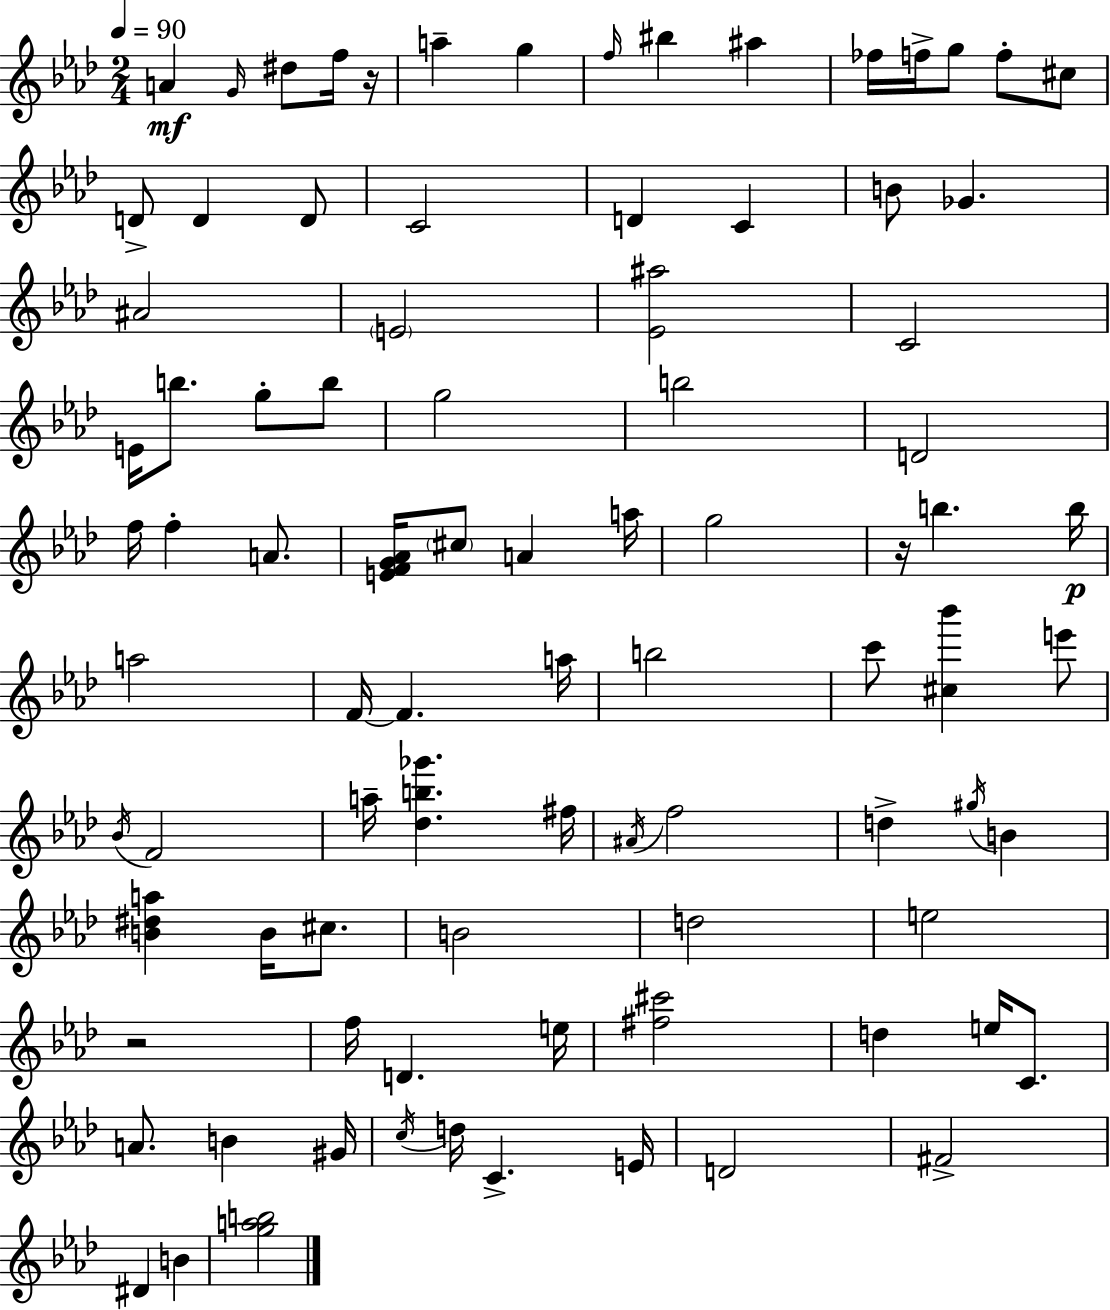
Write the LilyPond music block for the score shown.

{
  \clef treble
  \numericTimeSignature
  \time 2/4
  \key aes \major
  \tempo 4 = 90
  a'4\mf \grace { g'16 } dis''8 f''16 r16 | a''4-- g''4 | \grace { f''16 } bis''4 ais''4 | fes''16 f''16-> g''8 f''8-. cis''8 | \break d'8-> d'4 d'8 | c'2 | d'4 c'4 | b'8 ges'4. | \break ais'2 | \parenthesize e'2 | <ees' ais''>2 | c'2 | \break e'16 b''8. g''8-. b''8 | g''2 | b''2 | d'2 | \break f''16 f''4-. a'8. | <e' f' g' aes'>16 \parenthesize cis''8 a'4 a''16 | g''2 | r16 b''4. b''16\p | \break a''2 | f'16~ f'4. a''16 | b''2 | c'''8 <cis'' bes'''>4 e'''8 | \break \acciaccatura { bes'16 } f'2 | a''16-- <des'' b'' ges'''>4. fis''16 | \acciaccatura { ais'16 } f''2 | d''4-> \acciaccatura { gis''16 } b'4 | \break <b' dis'' a''>4 b'16 cis''8. | b'2 | d''2 | e''2 | \break r2 | f''16 d'4. e''16 | <fis'' cis'''>2 | d''4 e''16 c'8. | \break a'8. b'4 gis'16 | \acciaccatura { c''16 } d''16 c'4.-> e'16 | d'2 | fis'2-> | \break dis'4 b'4 | <g'' a'' b''>2 | \bar "|."
}